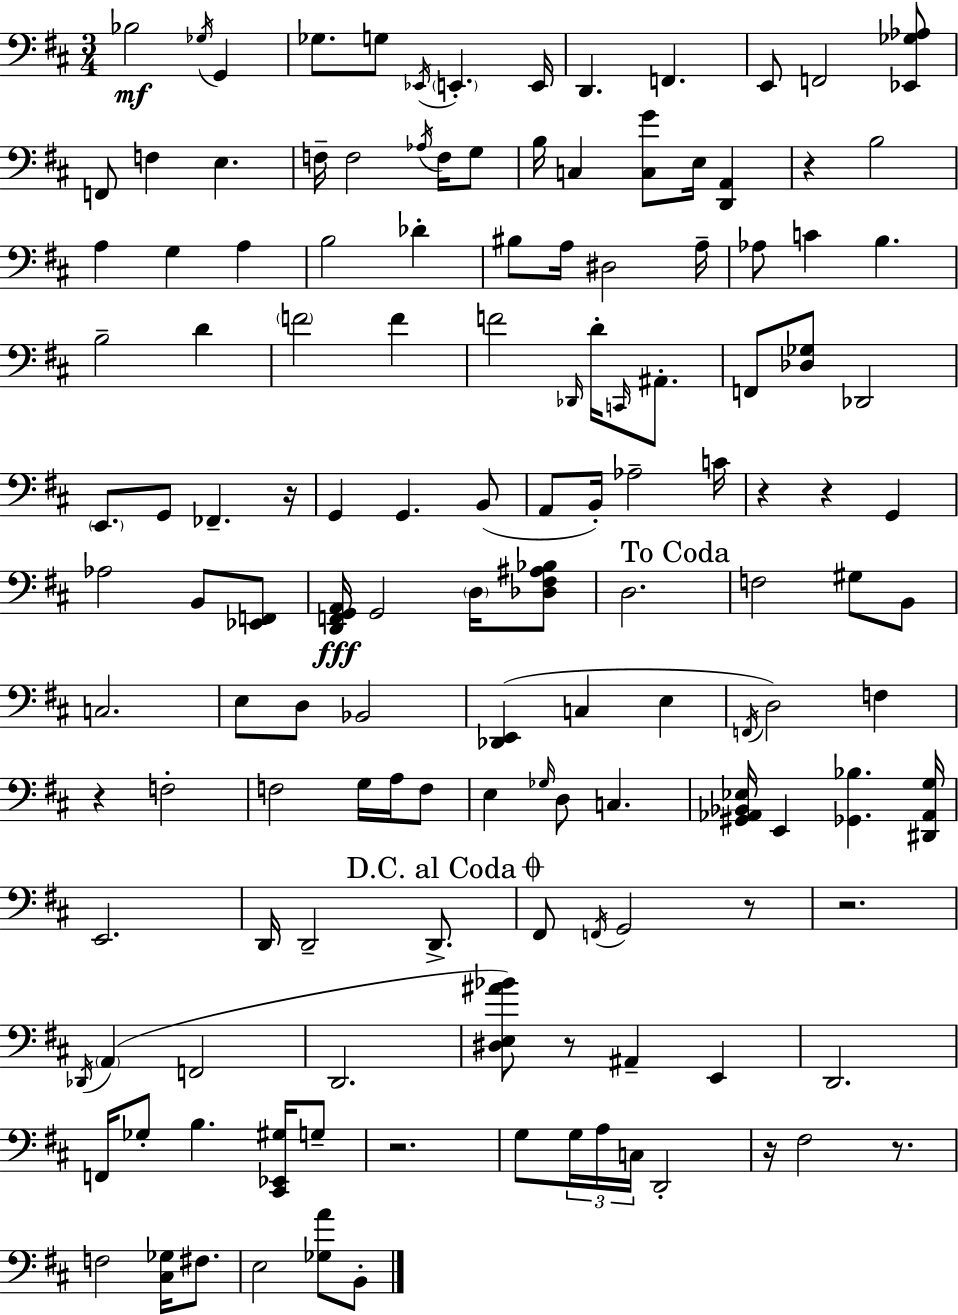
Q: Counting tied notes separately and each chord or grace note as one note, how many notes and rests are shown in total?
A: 139